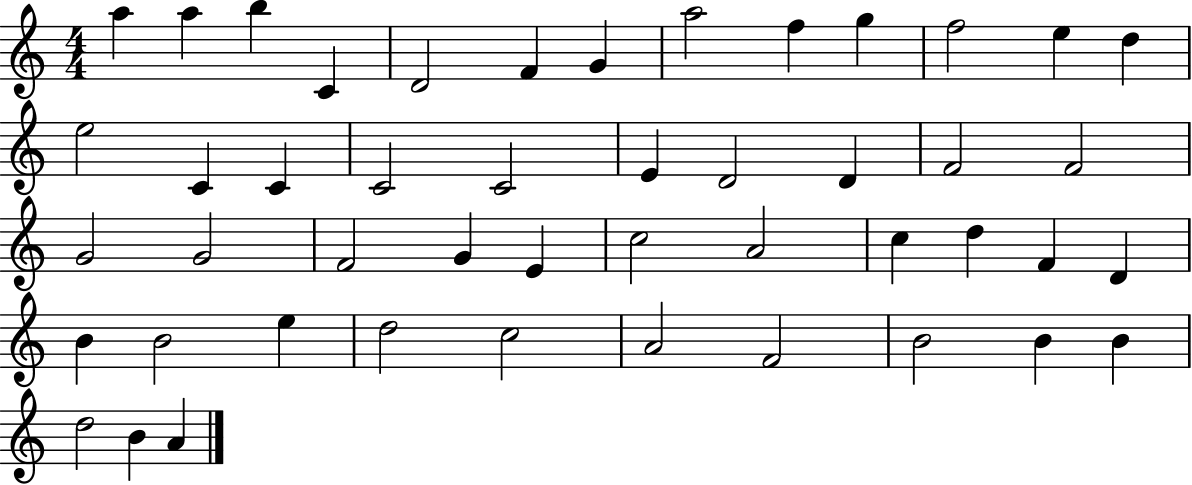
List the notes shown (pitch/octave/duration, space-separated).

A5/q A5/q B5/q C4/q D4/h F4/q G4/q A5/h F5/q G5/q F5/h E5/q D5/q E5/h C4/q C4/q C4/h C4/h E4/q D4/h D4/q F4/h F4/h G4/h G4/h F4/h G4/q E4/q C5/h A4/h C5/q D5/q F4/q D4/q B4/q B4/h E5/q D5/h C5/h A4/h F4/h B4/h B4/q B4/q D5/h B4/q A4/q